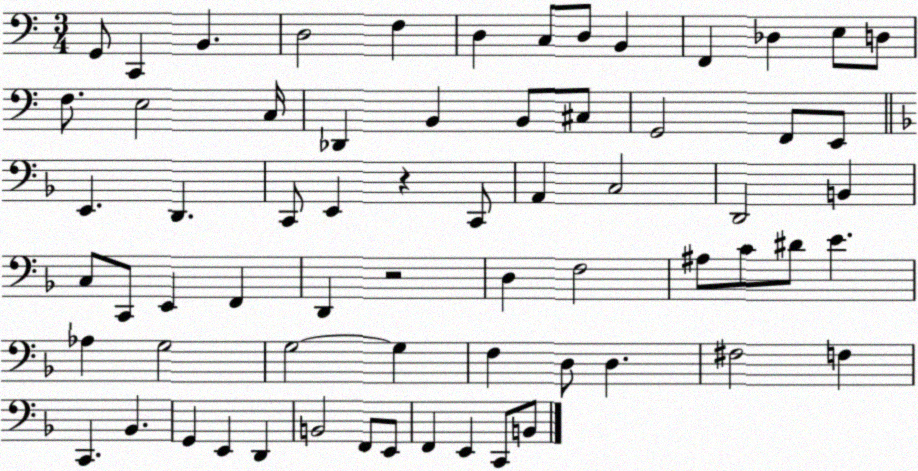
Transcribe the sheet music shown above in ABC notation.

X:1
T:
M:3/4
L:1/8
K:C clef=bass
G,, C,,2 B,,3 | D,4 F,2 | D,2 C, D, B,,2 | F,,2 _D,2 E, =D, |
F,3/2 E,4 C,/2 | _D,,2 B,,2 B,, ^C, | G,,4 F,, E,, ||
K:F clef=bass
E,,3 D,,3 | C,, E,,2 z2 C,, | A,,2 C,4 | D,,4 =B,,2 |
C, C,, E,,2 F,,2 | D,,2 z4 | D,2 F,4 | ^A, C ^D E3 |
_A,2 G,4 | G,4- G,2 | F,2 D, D,3 | ^F,4 =F,2 |
C,,3 B,,3 | G,,2 E,,2 D,,2 | =B,,4 F,, E,, | F,,2 E,,2 C,, =B,, |]